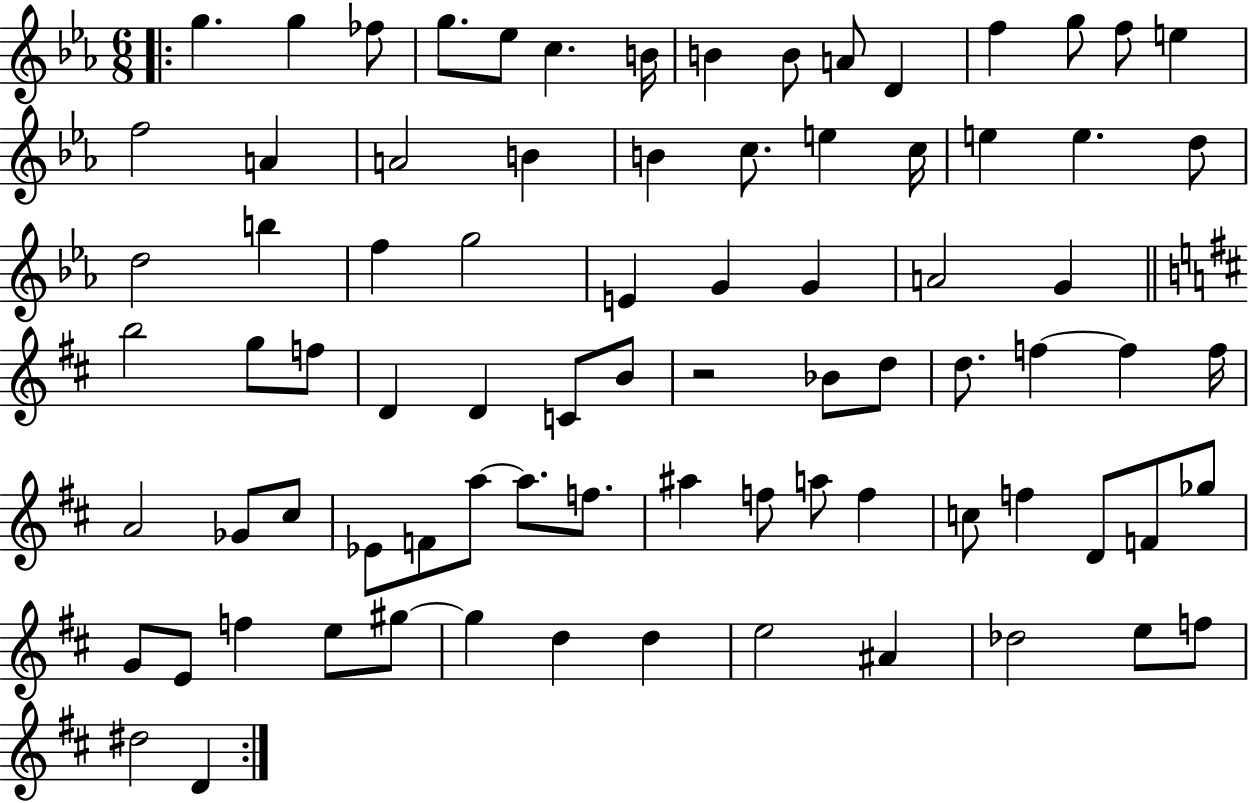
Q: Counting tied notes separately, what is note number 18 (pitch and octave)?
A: A4